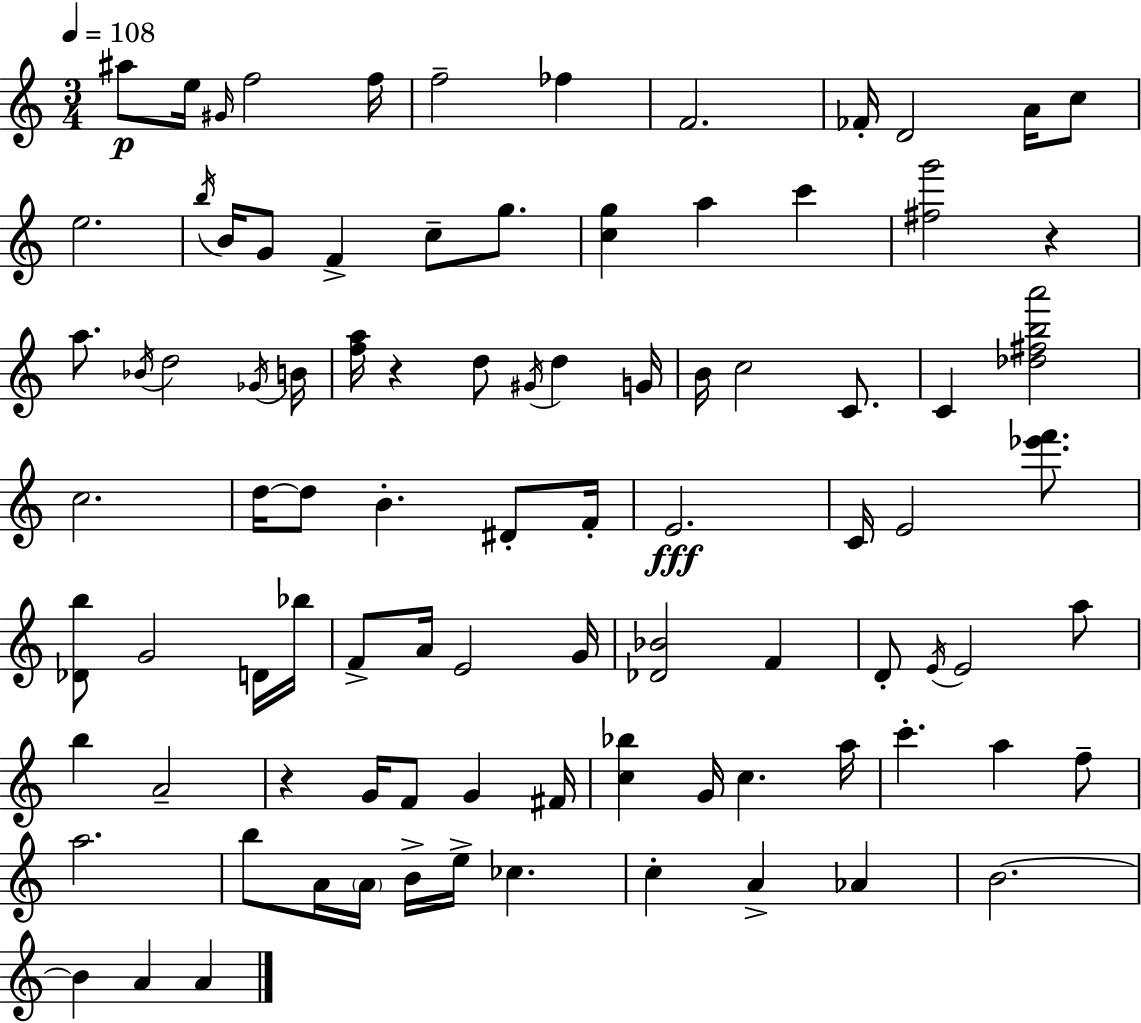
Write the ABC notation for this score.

X:1
T:
M:3/4
L:1/8
Q:1/4=108
K:Am
!p!^a e/2 {^G/2} f4 f/2 | !tenuto!f4 _f2 | F6 | ._F/2 D4 A/2 c |
e6 | {/b/2} B/2 G !accent!F2 !tenuto!c g3/2 | [cg]2 a2 c'2 | [^fg']4 z2 |
a3/2 {/_B/2} d4 {/_G/2} =B/2 | [fa]/2 z2 d {/^G/2} d2 =G/2 | B/2 c4 C3/2 | C2 [_d^fba']4 |
c6 | d/2- d .B3 .^D .F/2 | !fff!E6 | C/2 E4 [_e'f']3/2 |
[_Db] G4 =D/2 _b/2 | !accent!F A/2 E4 G/2 | [_D_B]4 F2 | .D {/E/2} E4 a |
b2 !tenuto!A4 | z2 G/2 F G2 ^F/2 | [c_b]2 G/2 c3 a/2 | .c'3 a2 !tenuto!f |
a6 | b A/2 A/2 !accent!B/2 !accent!e/2 _c3 | .c2 !accent!A2 _A2 | B6- |
B2 A2 A2 |]